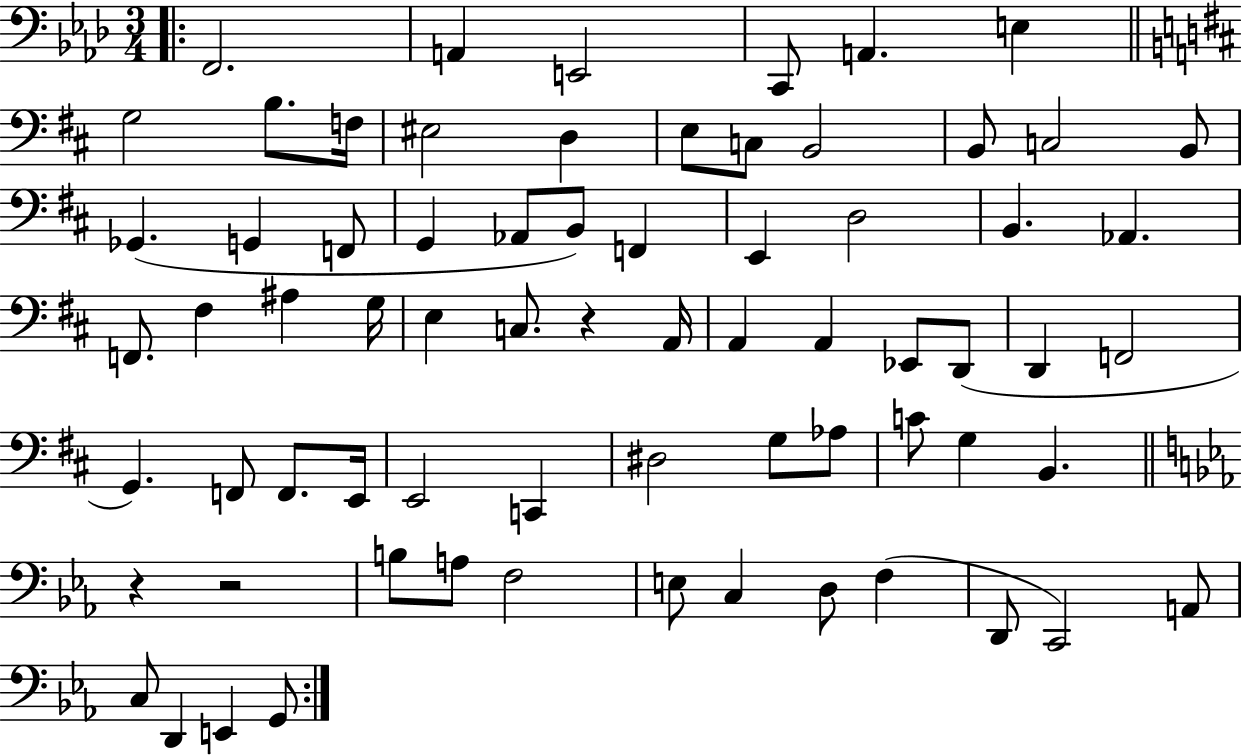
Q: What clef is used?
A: bass